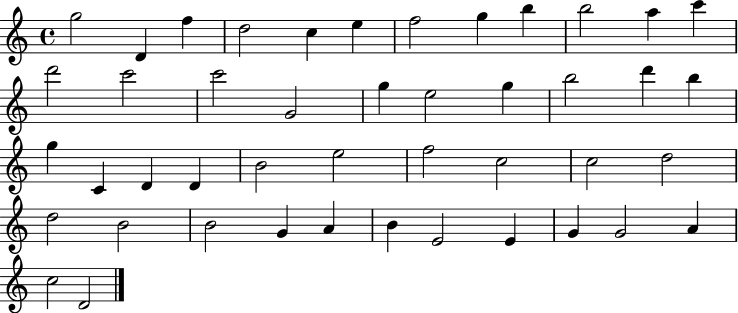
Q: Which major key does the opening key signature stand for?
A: C major